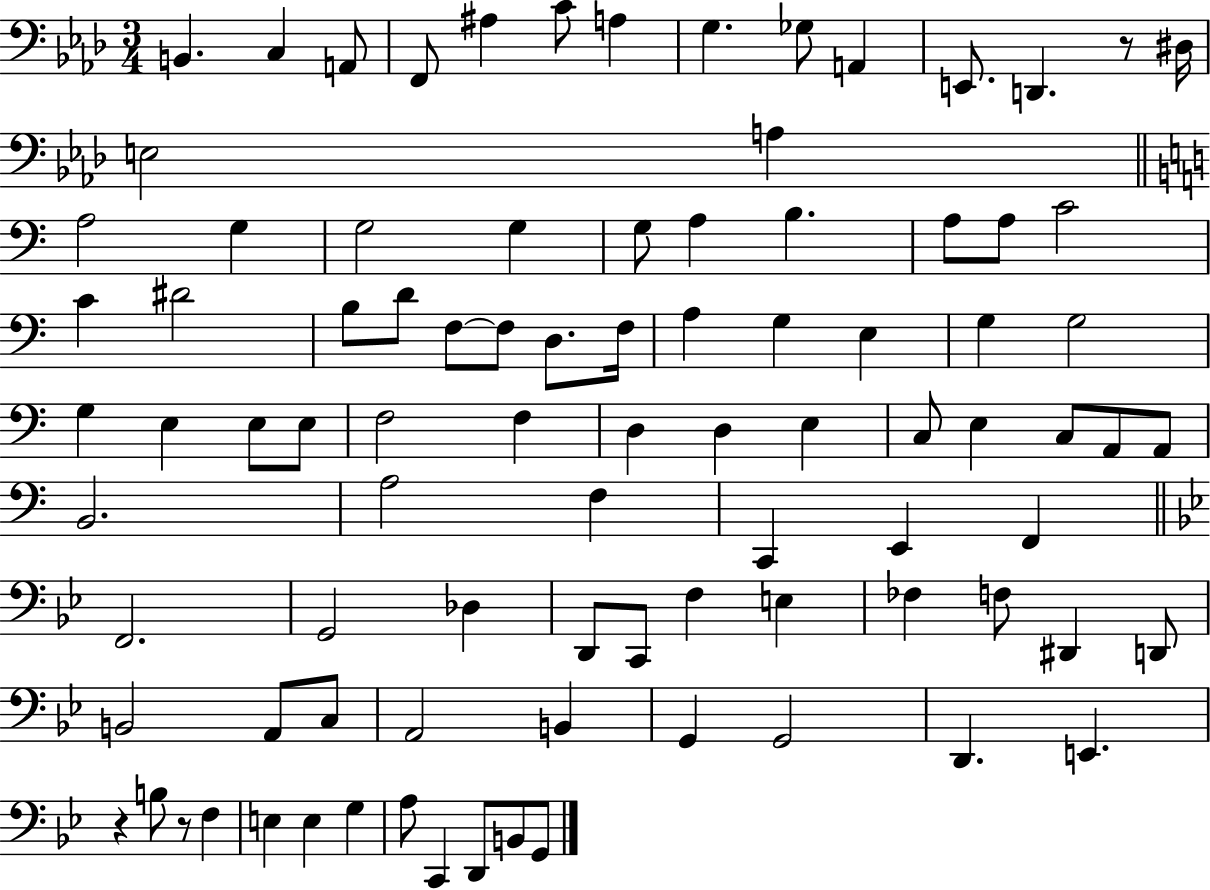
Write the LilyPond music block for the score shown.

{
  \clef bass
  \numericTimeSignature
  \time 3/4
  \key aes \major
  b,4. c4 a,8 | f,8 ais4 c'8 a4 | g4. ges8 a,4 | e,8. d,4. r8 dis16 | \break e2 a4 | \bar "||" \break \key a \minor a2 g4 | g2 g4 | g8 a4 b4. | a8 a8 c'2 | \break c'4 dis'2 | b8 d'8 f8~ f8 d8. f16 | a4 g4 e4 | g4 g2 | \break g4 e4 e8 e8 | f2 f4 | d4 d4 e4 | c8 e4 c8 a,8 a,8 | \break b,2. | a2 f4 | c,4 e,4 f,4 | \bar "||" \break \key g \minor f,2. | g,2 des4 | d,8 c,8 f4 e4 | fes4 f8 dis,4 d,8 | \break b,2 a,8 c8 | a,2 b,4 | g,4 g,2 | d,4. e,4. | \break r4 b8 r8 f4 | e4 e4 g4 | a8 c,4 d,8 b,8 g,8 | \bar "|."
}